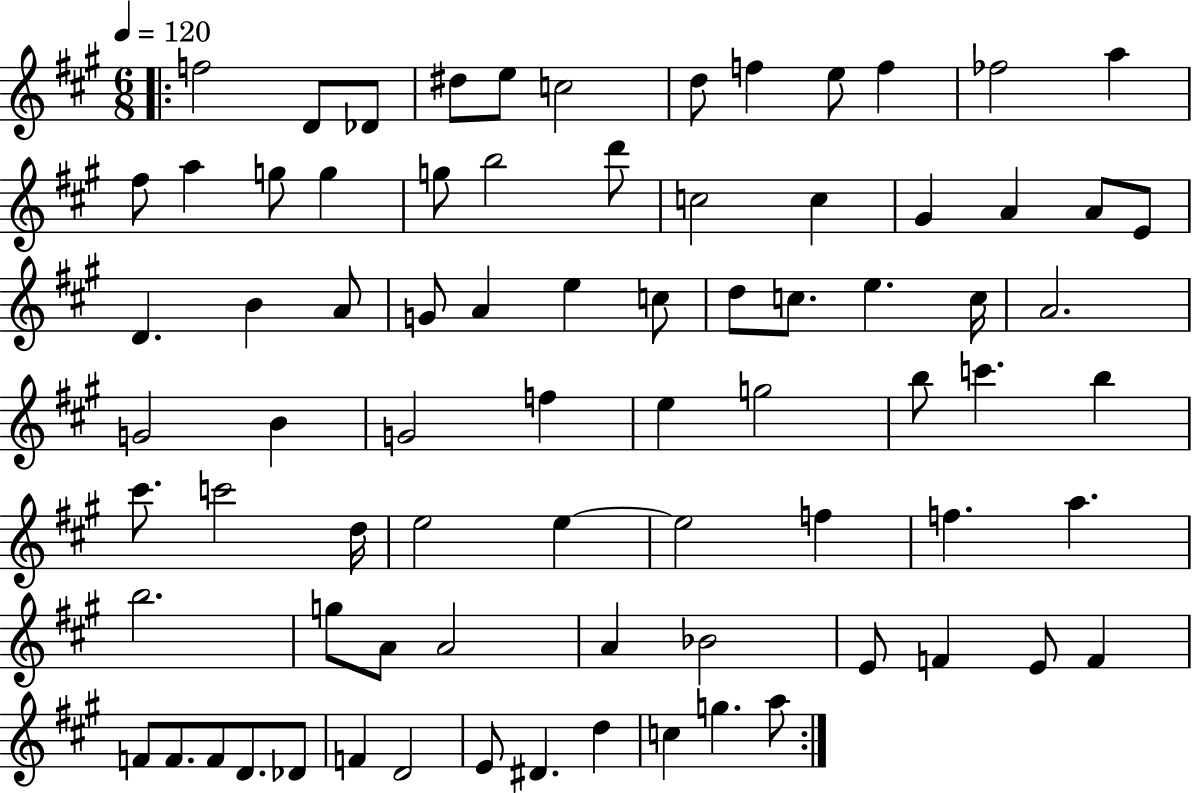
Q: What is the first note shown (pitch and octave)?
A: F5